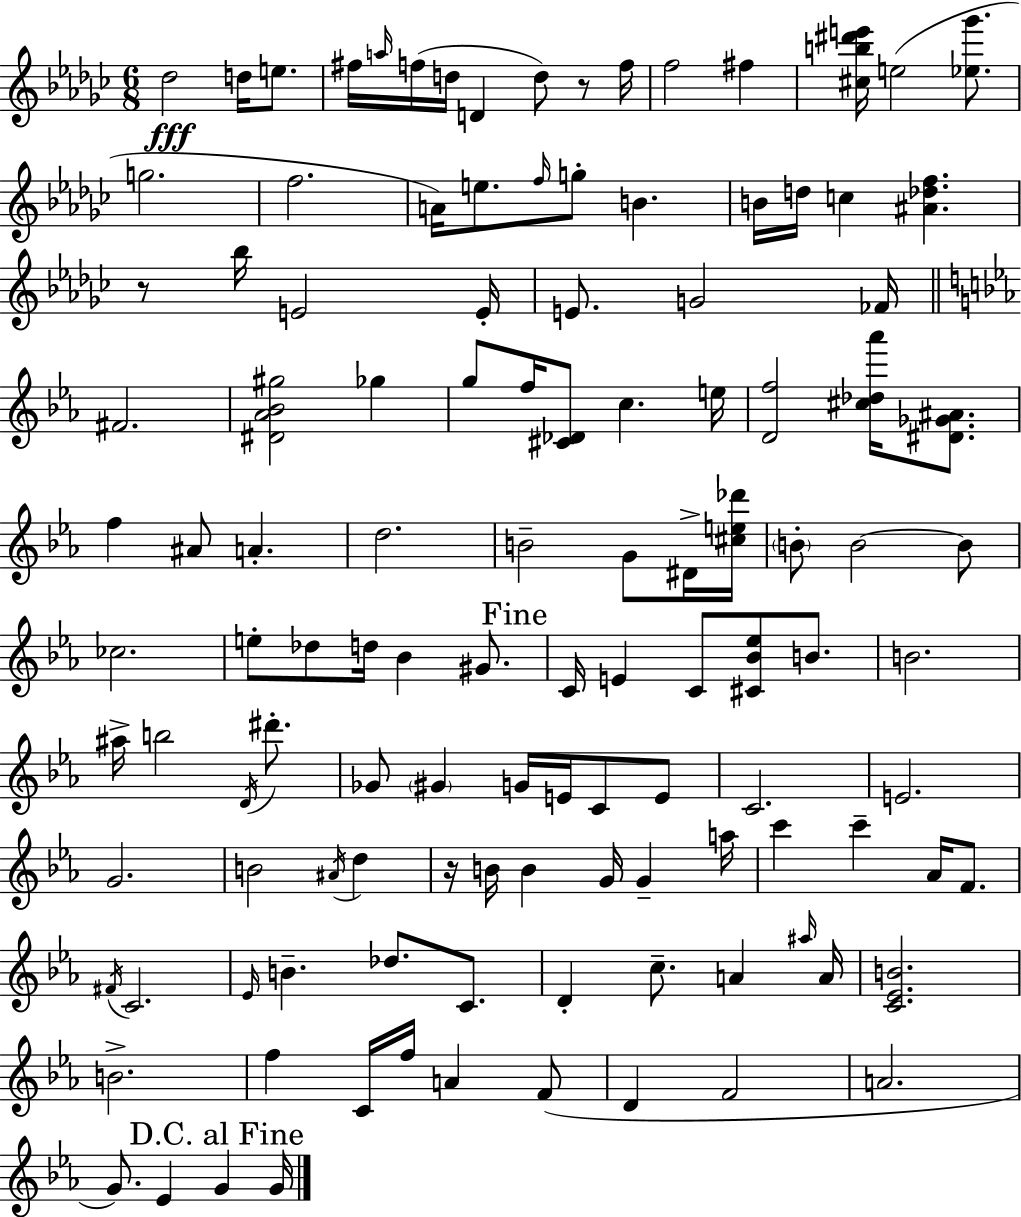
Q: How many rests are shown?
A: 3